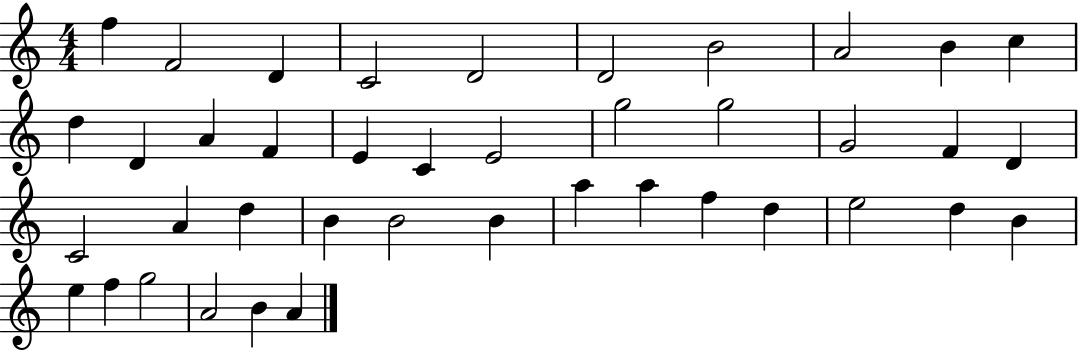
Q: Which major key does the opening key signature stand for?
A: C major